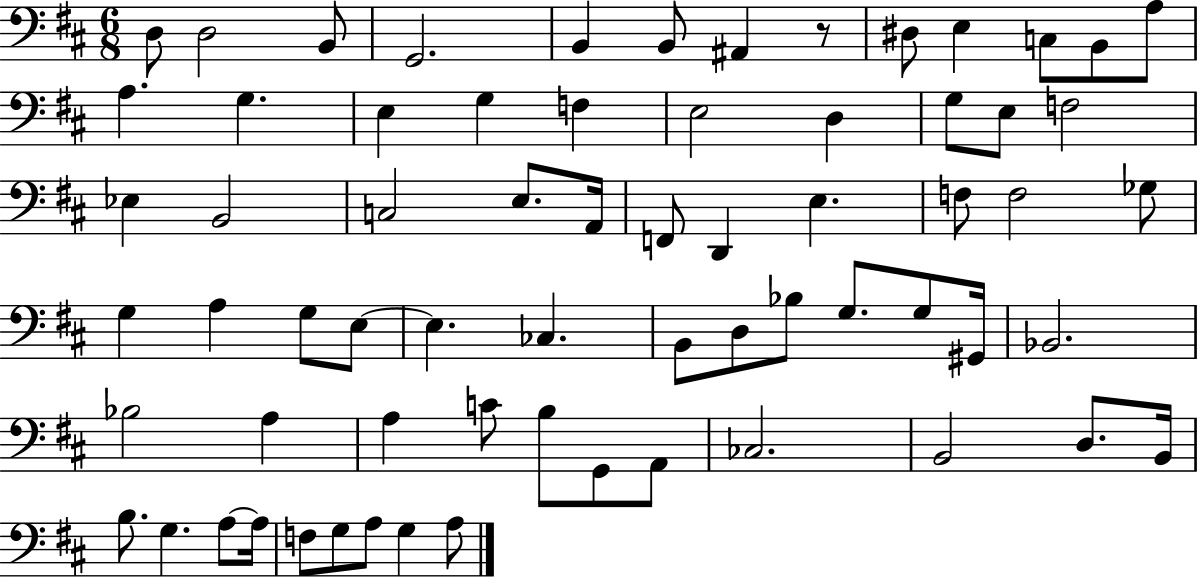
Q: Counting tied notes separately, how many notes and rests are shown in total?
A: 67